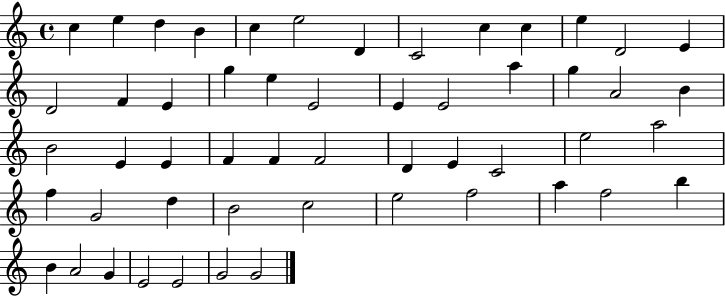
{
  \clef treble
  \time 4/4
  \defaultTimeSignature
  \key c \major
  c''4 e''4 d''4 b'4 | c''4 e''2 d'4 | c'2 c''4 c''4 | e''4 d'2 e'4 | \break d'2 f'4 e'4 | g''4 e''4 e'2 | e'4 e'2 a''4 | g''4 a'2 b'4 | \break b'2 e'4 e'4 | f'4 f'4 f'2 | d'4 e'4 c'2 | e''2 a''2 | \break f''4 g'2 d''4 | b'2 c''2 | e''2 f''2 | a''4 f''2 b''4 | \break b'4 a'2 g'4 | e'2 e'2 | g'2 g'2 | \bar "|."
}